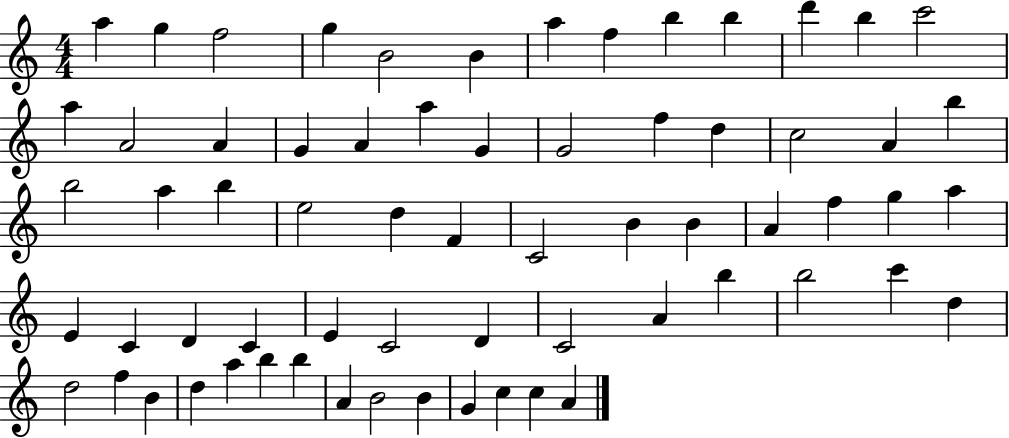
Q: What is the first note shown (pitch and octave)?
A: A5